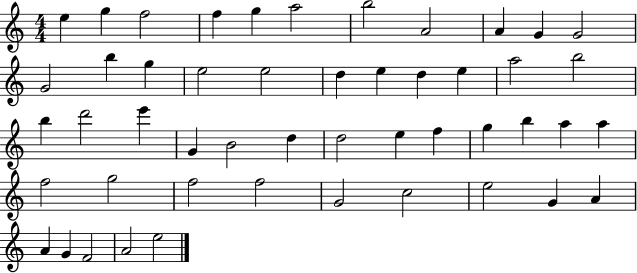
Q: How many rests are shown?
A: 0